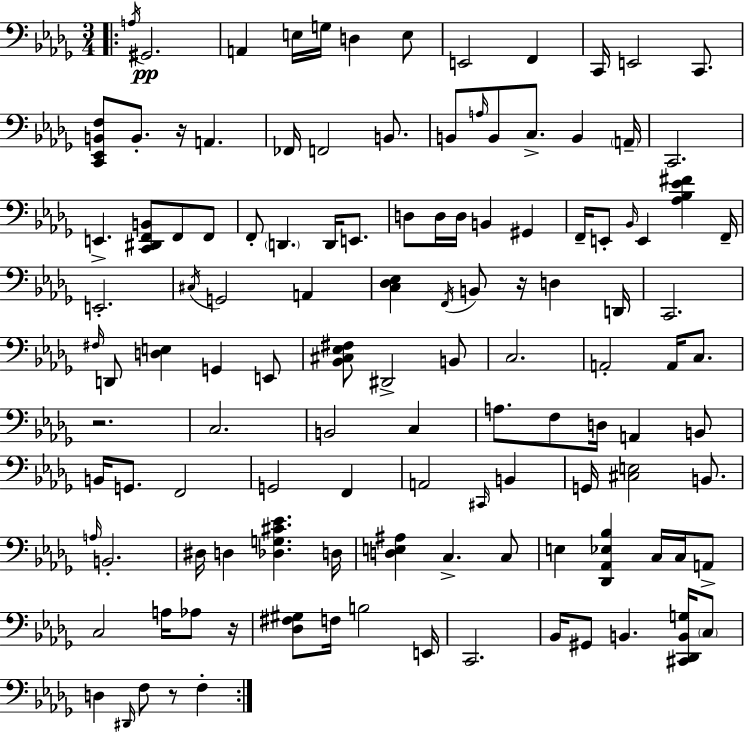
{A3/s} G#2/h. A2/q E3/s G3/s D3/q E3/e E2/h F2/q C2/s E2/h C2/e. [C2,Eb2,B2,F3]/e B2/e. R/s A2/q. Fb2/s F2/h B2/e. B2/e {A3/s} B2/e C3/e. B2/q A2/s C2/h. E2/q. [C2,D#2,F2,B2]/e F2/e F2/e F2/e D2/q. D2/s E2/e. D3/e D3/s D3/s B2/q G#2/q F2/s E2/e {Bb2/s} E2/q [Ab3,Bb3,Eb4,F#4]/q F2/s E2/h. {C#3/s} G2/h A2/q [C3,Db3,Eb3]/q {F2/s} B2/e R/s D3/q D2/s C2/h. {F#3/s} D2/e [D3,E3]/q G2/q E2/e [Bb2,C#3,Eb3,F#3]/e D#2/h B2/e C3/h. A2/h A2/s C3/e. R/h. C3/h. B2/h C3/q A3/e. F3/e D3/s A2/q B2/e B2/s G2/e. F2/h G2/h F2/q A2/h {C#2/s} B2/q G2/s [C#3,E3]/h B2/e. {A3/s} B2/h. D#3/s D3/q [Db3,G3,C#4,Eb4]/q. D3/s [D3,E3,A#3]/q C3/q. C3/e E3/q [Db2,Ab2,Eb3,Bb3]/q C3/s C3/s A2/e C3/h A3/s Ab3/e R/s [Db3,F#3,G#3]/e F3/s B3/h E2/s C2/h. Bb2/s G#2/e B2/q. [C#2,Db2,B2,G3]/s C3/e D3/q {D#2/s} F3/e R/e F3/q